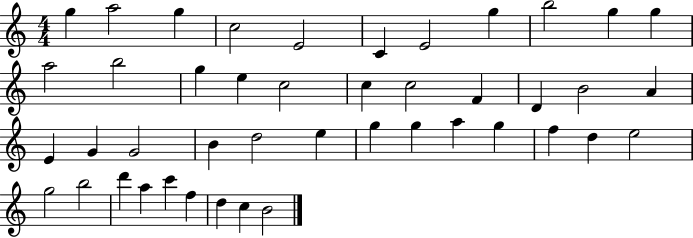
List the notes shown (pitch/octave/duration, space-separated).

G5/q A5/h G5/q C5/h E4/h C4/q E4/h G5/q B5/h G5/q G5/q A5/h B5/h G5/q E5/q C5/h C5/q C5/h F4/q D4/q B4/h A4/q E4/q G4/q G4/h B4/q D5/h E5/q G5/q G5/q A5/q G5/q F5/q D5/q E5/h G5/h B5/h D6/q A5/q C6/q F5/q D5/q C5/q B4/h